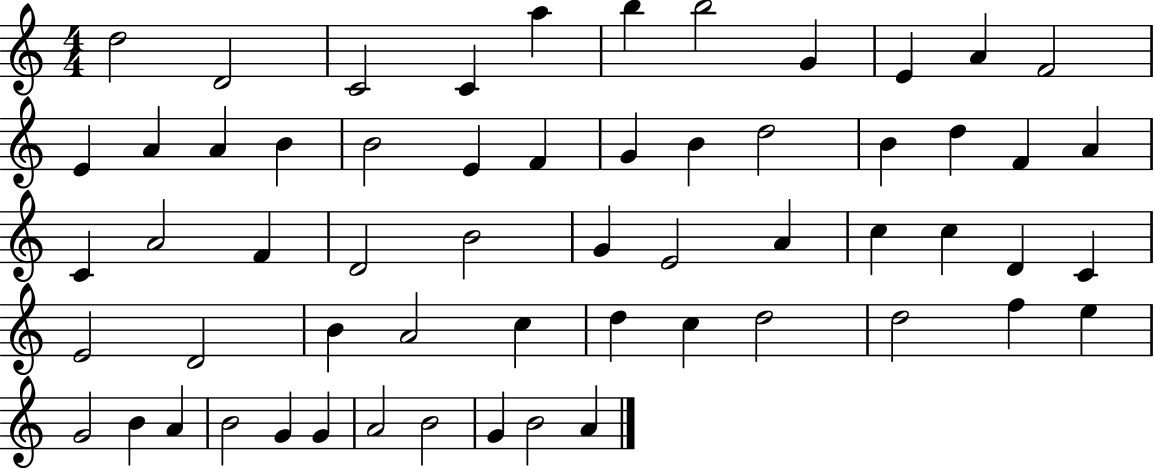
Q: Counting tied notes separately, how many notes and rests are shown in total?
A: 59